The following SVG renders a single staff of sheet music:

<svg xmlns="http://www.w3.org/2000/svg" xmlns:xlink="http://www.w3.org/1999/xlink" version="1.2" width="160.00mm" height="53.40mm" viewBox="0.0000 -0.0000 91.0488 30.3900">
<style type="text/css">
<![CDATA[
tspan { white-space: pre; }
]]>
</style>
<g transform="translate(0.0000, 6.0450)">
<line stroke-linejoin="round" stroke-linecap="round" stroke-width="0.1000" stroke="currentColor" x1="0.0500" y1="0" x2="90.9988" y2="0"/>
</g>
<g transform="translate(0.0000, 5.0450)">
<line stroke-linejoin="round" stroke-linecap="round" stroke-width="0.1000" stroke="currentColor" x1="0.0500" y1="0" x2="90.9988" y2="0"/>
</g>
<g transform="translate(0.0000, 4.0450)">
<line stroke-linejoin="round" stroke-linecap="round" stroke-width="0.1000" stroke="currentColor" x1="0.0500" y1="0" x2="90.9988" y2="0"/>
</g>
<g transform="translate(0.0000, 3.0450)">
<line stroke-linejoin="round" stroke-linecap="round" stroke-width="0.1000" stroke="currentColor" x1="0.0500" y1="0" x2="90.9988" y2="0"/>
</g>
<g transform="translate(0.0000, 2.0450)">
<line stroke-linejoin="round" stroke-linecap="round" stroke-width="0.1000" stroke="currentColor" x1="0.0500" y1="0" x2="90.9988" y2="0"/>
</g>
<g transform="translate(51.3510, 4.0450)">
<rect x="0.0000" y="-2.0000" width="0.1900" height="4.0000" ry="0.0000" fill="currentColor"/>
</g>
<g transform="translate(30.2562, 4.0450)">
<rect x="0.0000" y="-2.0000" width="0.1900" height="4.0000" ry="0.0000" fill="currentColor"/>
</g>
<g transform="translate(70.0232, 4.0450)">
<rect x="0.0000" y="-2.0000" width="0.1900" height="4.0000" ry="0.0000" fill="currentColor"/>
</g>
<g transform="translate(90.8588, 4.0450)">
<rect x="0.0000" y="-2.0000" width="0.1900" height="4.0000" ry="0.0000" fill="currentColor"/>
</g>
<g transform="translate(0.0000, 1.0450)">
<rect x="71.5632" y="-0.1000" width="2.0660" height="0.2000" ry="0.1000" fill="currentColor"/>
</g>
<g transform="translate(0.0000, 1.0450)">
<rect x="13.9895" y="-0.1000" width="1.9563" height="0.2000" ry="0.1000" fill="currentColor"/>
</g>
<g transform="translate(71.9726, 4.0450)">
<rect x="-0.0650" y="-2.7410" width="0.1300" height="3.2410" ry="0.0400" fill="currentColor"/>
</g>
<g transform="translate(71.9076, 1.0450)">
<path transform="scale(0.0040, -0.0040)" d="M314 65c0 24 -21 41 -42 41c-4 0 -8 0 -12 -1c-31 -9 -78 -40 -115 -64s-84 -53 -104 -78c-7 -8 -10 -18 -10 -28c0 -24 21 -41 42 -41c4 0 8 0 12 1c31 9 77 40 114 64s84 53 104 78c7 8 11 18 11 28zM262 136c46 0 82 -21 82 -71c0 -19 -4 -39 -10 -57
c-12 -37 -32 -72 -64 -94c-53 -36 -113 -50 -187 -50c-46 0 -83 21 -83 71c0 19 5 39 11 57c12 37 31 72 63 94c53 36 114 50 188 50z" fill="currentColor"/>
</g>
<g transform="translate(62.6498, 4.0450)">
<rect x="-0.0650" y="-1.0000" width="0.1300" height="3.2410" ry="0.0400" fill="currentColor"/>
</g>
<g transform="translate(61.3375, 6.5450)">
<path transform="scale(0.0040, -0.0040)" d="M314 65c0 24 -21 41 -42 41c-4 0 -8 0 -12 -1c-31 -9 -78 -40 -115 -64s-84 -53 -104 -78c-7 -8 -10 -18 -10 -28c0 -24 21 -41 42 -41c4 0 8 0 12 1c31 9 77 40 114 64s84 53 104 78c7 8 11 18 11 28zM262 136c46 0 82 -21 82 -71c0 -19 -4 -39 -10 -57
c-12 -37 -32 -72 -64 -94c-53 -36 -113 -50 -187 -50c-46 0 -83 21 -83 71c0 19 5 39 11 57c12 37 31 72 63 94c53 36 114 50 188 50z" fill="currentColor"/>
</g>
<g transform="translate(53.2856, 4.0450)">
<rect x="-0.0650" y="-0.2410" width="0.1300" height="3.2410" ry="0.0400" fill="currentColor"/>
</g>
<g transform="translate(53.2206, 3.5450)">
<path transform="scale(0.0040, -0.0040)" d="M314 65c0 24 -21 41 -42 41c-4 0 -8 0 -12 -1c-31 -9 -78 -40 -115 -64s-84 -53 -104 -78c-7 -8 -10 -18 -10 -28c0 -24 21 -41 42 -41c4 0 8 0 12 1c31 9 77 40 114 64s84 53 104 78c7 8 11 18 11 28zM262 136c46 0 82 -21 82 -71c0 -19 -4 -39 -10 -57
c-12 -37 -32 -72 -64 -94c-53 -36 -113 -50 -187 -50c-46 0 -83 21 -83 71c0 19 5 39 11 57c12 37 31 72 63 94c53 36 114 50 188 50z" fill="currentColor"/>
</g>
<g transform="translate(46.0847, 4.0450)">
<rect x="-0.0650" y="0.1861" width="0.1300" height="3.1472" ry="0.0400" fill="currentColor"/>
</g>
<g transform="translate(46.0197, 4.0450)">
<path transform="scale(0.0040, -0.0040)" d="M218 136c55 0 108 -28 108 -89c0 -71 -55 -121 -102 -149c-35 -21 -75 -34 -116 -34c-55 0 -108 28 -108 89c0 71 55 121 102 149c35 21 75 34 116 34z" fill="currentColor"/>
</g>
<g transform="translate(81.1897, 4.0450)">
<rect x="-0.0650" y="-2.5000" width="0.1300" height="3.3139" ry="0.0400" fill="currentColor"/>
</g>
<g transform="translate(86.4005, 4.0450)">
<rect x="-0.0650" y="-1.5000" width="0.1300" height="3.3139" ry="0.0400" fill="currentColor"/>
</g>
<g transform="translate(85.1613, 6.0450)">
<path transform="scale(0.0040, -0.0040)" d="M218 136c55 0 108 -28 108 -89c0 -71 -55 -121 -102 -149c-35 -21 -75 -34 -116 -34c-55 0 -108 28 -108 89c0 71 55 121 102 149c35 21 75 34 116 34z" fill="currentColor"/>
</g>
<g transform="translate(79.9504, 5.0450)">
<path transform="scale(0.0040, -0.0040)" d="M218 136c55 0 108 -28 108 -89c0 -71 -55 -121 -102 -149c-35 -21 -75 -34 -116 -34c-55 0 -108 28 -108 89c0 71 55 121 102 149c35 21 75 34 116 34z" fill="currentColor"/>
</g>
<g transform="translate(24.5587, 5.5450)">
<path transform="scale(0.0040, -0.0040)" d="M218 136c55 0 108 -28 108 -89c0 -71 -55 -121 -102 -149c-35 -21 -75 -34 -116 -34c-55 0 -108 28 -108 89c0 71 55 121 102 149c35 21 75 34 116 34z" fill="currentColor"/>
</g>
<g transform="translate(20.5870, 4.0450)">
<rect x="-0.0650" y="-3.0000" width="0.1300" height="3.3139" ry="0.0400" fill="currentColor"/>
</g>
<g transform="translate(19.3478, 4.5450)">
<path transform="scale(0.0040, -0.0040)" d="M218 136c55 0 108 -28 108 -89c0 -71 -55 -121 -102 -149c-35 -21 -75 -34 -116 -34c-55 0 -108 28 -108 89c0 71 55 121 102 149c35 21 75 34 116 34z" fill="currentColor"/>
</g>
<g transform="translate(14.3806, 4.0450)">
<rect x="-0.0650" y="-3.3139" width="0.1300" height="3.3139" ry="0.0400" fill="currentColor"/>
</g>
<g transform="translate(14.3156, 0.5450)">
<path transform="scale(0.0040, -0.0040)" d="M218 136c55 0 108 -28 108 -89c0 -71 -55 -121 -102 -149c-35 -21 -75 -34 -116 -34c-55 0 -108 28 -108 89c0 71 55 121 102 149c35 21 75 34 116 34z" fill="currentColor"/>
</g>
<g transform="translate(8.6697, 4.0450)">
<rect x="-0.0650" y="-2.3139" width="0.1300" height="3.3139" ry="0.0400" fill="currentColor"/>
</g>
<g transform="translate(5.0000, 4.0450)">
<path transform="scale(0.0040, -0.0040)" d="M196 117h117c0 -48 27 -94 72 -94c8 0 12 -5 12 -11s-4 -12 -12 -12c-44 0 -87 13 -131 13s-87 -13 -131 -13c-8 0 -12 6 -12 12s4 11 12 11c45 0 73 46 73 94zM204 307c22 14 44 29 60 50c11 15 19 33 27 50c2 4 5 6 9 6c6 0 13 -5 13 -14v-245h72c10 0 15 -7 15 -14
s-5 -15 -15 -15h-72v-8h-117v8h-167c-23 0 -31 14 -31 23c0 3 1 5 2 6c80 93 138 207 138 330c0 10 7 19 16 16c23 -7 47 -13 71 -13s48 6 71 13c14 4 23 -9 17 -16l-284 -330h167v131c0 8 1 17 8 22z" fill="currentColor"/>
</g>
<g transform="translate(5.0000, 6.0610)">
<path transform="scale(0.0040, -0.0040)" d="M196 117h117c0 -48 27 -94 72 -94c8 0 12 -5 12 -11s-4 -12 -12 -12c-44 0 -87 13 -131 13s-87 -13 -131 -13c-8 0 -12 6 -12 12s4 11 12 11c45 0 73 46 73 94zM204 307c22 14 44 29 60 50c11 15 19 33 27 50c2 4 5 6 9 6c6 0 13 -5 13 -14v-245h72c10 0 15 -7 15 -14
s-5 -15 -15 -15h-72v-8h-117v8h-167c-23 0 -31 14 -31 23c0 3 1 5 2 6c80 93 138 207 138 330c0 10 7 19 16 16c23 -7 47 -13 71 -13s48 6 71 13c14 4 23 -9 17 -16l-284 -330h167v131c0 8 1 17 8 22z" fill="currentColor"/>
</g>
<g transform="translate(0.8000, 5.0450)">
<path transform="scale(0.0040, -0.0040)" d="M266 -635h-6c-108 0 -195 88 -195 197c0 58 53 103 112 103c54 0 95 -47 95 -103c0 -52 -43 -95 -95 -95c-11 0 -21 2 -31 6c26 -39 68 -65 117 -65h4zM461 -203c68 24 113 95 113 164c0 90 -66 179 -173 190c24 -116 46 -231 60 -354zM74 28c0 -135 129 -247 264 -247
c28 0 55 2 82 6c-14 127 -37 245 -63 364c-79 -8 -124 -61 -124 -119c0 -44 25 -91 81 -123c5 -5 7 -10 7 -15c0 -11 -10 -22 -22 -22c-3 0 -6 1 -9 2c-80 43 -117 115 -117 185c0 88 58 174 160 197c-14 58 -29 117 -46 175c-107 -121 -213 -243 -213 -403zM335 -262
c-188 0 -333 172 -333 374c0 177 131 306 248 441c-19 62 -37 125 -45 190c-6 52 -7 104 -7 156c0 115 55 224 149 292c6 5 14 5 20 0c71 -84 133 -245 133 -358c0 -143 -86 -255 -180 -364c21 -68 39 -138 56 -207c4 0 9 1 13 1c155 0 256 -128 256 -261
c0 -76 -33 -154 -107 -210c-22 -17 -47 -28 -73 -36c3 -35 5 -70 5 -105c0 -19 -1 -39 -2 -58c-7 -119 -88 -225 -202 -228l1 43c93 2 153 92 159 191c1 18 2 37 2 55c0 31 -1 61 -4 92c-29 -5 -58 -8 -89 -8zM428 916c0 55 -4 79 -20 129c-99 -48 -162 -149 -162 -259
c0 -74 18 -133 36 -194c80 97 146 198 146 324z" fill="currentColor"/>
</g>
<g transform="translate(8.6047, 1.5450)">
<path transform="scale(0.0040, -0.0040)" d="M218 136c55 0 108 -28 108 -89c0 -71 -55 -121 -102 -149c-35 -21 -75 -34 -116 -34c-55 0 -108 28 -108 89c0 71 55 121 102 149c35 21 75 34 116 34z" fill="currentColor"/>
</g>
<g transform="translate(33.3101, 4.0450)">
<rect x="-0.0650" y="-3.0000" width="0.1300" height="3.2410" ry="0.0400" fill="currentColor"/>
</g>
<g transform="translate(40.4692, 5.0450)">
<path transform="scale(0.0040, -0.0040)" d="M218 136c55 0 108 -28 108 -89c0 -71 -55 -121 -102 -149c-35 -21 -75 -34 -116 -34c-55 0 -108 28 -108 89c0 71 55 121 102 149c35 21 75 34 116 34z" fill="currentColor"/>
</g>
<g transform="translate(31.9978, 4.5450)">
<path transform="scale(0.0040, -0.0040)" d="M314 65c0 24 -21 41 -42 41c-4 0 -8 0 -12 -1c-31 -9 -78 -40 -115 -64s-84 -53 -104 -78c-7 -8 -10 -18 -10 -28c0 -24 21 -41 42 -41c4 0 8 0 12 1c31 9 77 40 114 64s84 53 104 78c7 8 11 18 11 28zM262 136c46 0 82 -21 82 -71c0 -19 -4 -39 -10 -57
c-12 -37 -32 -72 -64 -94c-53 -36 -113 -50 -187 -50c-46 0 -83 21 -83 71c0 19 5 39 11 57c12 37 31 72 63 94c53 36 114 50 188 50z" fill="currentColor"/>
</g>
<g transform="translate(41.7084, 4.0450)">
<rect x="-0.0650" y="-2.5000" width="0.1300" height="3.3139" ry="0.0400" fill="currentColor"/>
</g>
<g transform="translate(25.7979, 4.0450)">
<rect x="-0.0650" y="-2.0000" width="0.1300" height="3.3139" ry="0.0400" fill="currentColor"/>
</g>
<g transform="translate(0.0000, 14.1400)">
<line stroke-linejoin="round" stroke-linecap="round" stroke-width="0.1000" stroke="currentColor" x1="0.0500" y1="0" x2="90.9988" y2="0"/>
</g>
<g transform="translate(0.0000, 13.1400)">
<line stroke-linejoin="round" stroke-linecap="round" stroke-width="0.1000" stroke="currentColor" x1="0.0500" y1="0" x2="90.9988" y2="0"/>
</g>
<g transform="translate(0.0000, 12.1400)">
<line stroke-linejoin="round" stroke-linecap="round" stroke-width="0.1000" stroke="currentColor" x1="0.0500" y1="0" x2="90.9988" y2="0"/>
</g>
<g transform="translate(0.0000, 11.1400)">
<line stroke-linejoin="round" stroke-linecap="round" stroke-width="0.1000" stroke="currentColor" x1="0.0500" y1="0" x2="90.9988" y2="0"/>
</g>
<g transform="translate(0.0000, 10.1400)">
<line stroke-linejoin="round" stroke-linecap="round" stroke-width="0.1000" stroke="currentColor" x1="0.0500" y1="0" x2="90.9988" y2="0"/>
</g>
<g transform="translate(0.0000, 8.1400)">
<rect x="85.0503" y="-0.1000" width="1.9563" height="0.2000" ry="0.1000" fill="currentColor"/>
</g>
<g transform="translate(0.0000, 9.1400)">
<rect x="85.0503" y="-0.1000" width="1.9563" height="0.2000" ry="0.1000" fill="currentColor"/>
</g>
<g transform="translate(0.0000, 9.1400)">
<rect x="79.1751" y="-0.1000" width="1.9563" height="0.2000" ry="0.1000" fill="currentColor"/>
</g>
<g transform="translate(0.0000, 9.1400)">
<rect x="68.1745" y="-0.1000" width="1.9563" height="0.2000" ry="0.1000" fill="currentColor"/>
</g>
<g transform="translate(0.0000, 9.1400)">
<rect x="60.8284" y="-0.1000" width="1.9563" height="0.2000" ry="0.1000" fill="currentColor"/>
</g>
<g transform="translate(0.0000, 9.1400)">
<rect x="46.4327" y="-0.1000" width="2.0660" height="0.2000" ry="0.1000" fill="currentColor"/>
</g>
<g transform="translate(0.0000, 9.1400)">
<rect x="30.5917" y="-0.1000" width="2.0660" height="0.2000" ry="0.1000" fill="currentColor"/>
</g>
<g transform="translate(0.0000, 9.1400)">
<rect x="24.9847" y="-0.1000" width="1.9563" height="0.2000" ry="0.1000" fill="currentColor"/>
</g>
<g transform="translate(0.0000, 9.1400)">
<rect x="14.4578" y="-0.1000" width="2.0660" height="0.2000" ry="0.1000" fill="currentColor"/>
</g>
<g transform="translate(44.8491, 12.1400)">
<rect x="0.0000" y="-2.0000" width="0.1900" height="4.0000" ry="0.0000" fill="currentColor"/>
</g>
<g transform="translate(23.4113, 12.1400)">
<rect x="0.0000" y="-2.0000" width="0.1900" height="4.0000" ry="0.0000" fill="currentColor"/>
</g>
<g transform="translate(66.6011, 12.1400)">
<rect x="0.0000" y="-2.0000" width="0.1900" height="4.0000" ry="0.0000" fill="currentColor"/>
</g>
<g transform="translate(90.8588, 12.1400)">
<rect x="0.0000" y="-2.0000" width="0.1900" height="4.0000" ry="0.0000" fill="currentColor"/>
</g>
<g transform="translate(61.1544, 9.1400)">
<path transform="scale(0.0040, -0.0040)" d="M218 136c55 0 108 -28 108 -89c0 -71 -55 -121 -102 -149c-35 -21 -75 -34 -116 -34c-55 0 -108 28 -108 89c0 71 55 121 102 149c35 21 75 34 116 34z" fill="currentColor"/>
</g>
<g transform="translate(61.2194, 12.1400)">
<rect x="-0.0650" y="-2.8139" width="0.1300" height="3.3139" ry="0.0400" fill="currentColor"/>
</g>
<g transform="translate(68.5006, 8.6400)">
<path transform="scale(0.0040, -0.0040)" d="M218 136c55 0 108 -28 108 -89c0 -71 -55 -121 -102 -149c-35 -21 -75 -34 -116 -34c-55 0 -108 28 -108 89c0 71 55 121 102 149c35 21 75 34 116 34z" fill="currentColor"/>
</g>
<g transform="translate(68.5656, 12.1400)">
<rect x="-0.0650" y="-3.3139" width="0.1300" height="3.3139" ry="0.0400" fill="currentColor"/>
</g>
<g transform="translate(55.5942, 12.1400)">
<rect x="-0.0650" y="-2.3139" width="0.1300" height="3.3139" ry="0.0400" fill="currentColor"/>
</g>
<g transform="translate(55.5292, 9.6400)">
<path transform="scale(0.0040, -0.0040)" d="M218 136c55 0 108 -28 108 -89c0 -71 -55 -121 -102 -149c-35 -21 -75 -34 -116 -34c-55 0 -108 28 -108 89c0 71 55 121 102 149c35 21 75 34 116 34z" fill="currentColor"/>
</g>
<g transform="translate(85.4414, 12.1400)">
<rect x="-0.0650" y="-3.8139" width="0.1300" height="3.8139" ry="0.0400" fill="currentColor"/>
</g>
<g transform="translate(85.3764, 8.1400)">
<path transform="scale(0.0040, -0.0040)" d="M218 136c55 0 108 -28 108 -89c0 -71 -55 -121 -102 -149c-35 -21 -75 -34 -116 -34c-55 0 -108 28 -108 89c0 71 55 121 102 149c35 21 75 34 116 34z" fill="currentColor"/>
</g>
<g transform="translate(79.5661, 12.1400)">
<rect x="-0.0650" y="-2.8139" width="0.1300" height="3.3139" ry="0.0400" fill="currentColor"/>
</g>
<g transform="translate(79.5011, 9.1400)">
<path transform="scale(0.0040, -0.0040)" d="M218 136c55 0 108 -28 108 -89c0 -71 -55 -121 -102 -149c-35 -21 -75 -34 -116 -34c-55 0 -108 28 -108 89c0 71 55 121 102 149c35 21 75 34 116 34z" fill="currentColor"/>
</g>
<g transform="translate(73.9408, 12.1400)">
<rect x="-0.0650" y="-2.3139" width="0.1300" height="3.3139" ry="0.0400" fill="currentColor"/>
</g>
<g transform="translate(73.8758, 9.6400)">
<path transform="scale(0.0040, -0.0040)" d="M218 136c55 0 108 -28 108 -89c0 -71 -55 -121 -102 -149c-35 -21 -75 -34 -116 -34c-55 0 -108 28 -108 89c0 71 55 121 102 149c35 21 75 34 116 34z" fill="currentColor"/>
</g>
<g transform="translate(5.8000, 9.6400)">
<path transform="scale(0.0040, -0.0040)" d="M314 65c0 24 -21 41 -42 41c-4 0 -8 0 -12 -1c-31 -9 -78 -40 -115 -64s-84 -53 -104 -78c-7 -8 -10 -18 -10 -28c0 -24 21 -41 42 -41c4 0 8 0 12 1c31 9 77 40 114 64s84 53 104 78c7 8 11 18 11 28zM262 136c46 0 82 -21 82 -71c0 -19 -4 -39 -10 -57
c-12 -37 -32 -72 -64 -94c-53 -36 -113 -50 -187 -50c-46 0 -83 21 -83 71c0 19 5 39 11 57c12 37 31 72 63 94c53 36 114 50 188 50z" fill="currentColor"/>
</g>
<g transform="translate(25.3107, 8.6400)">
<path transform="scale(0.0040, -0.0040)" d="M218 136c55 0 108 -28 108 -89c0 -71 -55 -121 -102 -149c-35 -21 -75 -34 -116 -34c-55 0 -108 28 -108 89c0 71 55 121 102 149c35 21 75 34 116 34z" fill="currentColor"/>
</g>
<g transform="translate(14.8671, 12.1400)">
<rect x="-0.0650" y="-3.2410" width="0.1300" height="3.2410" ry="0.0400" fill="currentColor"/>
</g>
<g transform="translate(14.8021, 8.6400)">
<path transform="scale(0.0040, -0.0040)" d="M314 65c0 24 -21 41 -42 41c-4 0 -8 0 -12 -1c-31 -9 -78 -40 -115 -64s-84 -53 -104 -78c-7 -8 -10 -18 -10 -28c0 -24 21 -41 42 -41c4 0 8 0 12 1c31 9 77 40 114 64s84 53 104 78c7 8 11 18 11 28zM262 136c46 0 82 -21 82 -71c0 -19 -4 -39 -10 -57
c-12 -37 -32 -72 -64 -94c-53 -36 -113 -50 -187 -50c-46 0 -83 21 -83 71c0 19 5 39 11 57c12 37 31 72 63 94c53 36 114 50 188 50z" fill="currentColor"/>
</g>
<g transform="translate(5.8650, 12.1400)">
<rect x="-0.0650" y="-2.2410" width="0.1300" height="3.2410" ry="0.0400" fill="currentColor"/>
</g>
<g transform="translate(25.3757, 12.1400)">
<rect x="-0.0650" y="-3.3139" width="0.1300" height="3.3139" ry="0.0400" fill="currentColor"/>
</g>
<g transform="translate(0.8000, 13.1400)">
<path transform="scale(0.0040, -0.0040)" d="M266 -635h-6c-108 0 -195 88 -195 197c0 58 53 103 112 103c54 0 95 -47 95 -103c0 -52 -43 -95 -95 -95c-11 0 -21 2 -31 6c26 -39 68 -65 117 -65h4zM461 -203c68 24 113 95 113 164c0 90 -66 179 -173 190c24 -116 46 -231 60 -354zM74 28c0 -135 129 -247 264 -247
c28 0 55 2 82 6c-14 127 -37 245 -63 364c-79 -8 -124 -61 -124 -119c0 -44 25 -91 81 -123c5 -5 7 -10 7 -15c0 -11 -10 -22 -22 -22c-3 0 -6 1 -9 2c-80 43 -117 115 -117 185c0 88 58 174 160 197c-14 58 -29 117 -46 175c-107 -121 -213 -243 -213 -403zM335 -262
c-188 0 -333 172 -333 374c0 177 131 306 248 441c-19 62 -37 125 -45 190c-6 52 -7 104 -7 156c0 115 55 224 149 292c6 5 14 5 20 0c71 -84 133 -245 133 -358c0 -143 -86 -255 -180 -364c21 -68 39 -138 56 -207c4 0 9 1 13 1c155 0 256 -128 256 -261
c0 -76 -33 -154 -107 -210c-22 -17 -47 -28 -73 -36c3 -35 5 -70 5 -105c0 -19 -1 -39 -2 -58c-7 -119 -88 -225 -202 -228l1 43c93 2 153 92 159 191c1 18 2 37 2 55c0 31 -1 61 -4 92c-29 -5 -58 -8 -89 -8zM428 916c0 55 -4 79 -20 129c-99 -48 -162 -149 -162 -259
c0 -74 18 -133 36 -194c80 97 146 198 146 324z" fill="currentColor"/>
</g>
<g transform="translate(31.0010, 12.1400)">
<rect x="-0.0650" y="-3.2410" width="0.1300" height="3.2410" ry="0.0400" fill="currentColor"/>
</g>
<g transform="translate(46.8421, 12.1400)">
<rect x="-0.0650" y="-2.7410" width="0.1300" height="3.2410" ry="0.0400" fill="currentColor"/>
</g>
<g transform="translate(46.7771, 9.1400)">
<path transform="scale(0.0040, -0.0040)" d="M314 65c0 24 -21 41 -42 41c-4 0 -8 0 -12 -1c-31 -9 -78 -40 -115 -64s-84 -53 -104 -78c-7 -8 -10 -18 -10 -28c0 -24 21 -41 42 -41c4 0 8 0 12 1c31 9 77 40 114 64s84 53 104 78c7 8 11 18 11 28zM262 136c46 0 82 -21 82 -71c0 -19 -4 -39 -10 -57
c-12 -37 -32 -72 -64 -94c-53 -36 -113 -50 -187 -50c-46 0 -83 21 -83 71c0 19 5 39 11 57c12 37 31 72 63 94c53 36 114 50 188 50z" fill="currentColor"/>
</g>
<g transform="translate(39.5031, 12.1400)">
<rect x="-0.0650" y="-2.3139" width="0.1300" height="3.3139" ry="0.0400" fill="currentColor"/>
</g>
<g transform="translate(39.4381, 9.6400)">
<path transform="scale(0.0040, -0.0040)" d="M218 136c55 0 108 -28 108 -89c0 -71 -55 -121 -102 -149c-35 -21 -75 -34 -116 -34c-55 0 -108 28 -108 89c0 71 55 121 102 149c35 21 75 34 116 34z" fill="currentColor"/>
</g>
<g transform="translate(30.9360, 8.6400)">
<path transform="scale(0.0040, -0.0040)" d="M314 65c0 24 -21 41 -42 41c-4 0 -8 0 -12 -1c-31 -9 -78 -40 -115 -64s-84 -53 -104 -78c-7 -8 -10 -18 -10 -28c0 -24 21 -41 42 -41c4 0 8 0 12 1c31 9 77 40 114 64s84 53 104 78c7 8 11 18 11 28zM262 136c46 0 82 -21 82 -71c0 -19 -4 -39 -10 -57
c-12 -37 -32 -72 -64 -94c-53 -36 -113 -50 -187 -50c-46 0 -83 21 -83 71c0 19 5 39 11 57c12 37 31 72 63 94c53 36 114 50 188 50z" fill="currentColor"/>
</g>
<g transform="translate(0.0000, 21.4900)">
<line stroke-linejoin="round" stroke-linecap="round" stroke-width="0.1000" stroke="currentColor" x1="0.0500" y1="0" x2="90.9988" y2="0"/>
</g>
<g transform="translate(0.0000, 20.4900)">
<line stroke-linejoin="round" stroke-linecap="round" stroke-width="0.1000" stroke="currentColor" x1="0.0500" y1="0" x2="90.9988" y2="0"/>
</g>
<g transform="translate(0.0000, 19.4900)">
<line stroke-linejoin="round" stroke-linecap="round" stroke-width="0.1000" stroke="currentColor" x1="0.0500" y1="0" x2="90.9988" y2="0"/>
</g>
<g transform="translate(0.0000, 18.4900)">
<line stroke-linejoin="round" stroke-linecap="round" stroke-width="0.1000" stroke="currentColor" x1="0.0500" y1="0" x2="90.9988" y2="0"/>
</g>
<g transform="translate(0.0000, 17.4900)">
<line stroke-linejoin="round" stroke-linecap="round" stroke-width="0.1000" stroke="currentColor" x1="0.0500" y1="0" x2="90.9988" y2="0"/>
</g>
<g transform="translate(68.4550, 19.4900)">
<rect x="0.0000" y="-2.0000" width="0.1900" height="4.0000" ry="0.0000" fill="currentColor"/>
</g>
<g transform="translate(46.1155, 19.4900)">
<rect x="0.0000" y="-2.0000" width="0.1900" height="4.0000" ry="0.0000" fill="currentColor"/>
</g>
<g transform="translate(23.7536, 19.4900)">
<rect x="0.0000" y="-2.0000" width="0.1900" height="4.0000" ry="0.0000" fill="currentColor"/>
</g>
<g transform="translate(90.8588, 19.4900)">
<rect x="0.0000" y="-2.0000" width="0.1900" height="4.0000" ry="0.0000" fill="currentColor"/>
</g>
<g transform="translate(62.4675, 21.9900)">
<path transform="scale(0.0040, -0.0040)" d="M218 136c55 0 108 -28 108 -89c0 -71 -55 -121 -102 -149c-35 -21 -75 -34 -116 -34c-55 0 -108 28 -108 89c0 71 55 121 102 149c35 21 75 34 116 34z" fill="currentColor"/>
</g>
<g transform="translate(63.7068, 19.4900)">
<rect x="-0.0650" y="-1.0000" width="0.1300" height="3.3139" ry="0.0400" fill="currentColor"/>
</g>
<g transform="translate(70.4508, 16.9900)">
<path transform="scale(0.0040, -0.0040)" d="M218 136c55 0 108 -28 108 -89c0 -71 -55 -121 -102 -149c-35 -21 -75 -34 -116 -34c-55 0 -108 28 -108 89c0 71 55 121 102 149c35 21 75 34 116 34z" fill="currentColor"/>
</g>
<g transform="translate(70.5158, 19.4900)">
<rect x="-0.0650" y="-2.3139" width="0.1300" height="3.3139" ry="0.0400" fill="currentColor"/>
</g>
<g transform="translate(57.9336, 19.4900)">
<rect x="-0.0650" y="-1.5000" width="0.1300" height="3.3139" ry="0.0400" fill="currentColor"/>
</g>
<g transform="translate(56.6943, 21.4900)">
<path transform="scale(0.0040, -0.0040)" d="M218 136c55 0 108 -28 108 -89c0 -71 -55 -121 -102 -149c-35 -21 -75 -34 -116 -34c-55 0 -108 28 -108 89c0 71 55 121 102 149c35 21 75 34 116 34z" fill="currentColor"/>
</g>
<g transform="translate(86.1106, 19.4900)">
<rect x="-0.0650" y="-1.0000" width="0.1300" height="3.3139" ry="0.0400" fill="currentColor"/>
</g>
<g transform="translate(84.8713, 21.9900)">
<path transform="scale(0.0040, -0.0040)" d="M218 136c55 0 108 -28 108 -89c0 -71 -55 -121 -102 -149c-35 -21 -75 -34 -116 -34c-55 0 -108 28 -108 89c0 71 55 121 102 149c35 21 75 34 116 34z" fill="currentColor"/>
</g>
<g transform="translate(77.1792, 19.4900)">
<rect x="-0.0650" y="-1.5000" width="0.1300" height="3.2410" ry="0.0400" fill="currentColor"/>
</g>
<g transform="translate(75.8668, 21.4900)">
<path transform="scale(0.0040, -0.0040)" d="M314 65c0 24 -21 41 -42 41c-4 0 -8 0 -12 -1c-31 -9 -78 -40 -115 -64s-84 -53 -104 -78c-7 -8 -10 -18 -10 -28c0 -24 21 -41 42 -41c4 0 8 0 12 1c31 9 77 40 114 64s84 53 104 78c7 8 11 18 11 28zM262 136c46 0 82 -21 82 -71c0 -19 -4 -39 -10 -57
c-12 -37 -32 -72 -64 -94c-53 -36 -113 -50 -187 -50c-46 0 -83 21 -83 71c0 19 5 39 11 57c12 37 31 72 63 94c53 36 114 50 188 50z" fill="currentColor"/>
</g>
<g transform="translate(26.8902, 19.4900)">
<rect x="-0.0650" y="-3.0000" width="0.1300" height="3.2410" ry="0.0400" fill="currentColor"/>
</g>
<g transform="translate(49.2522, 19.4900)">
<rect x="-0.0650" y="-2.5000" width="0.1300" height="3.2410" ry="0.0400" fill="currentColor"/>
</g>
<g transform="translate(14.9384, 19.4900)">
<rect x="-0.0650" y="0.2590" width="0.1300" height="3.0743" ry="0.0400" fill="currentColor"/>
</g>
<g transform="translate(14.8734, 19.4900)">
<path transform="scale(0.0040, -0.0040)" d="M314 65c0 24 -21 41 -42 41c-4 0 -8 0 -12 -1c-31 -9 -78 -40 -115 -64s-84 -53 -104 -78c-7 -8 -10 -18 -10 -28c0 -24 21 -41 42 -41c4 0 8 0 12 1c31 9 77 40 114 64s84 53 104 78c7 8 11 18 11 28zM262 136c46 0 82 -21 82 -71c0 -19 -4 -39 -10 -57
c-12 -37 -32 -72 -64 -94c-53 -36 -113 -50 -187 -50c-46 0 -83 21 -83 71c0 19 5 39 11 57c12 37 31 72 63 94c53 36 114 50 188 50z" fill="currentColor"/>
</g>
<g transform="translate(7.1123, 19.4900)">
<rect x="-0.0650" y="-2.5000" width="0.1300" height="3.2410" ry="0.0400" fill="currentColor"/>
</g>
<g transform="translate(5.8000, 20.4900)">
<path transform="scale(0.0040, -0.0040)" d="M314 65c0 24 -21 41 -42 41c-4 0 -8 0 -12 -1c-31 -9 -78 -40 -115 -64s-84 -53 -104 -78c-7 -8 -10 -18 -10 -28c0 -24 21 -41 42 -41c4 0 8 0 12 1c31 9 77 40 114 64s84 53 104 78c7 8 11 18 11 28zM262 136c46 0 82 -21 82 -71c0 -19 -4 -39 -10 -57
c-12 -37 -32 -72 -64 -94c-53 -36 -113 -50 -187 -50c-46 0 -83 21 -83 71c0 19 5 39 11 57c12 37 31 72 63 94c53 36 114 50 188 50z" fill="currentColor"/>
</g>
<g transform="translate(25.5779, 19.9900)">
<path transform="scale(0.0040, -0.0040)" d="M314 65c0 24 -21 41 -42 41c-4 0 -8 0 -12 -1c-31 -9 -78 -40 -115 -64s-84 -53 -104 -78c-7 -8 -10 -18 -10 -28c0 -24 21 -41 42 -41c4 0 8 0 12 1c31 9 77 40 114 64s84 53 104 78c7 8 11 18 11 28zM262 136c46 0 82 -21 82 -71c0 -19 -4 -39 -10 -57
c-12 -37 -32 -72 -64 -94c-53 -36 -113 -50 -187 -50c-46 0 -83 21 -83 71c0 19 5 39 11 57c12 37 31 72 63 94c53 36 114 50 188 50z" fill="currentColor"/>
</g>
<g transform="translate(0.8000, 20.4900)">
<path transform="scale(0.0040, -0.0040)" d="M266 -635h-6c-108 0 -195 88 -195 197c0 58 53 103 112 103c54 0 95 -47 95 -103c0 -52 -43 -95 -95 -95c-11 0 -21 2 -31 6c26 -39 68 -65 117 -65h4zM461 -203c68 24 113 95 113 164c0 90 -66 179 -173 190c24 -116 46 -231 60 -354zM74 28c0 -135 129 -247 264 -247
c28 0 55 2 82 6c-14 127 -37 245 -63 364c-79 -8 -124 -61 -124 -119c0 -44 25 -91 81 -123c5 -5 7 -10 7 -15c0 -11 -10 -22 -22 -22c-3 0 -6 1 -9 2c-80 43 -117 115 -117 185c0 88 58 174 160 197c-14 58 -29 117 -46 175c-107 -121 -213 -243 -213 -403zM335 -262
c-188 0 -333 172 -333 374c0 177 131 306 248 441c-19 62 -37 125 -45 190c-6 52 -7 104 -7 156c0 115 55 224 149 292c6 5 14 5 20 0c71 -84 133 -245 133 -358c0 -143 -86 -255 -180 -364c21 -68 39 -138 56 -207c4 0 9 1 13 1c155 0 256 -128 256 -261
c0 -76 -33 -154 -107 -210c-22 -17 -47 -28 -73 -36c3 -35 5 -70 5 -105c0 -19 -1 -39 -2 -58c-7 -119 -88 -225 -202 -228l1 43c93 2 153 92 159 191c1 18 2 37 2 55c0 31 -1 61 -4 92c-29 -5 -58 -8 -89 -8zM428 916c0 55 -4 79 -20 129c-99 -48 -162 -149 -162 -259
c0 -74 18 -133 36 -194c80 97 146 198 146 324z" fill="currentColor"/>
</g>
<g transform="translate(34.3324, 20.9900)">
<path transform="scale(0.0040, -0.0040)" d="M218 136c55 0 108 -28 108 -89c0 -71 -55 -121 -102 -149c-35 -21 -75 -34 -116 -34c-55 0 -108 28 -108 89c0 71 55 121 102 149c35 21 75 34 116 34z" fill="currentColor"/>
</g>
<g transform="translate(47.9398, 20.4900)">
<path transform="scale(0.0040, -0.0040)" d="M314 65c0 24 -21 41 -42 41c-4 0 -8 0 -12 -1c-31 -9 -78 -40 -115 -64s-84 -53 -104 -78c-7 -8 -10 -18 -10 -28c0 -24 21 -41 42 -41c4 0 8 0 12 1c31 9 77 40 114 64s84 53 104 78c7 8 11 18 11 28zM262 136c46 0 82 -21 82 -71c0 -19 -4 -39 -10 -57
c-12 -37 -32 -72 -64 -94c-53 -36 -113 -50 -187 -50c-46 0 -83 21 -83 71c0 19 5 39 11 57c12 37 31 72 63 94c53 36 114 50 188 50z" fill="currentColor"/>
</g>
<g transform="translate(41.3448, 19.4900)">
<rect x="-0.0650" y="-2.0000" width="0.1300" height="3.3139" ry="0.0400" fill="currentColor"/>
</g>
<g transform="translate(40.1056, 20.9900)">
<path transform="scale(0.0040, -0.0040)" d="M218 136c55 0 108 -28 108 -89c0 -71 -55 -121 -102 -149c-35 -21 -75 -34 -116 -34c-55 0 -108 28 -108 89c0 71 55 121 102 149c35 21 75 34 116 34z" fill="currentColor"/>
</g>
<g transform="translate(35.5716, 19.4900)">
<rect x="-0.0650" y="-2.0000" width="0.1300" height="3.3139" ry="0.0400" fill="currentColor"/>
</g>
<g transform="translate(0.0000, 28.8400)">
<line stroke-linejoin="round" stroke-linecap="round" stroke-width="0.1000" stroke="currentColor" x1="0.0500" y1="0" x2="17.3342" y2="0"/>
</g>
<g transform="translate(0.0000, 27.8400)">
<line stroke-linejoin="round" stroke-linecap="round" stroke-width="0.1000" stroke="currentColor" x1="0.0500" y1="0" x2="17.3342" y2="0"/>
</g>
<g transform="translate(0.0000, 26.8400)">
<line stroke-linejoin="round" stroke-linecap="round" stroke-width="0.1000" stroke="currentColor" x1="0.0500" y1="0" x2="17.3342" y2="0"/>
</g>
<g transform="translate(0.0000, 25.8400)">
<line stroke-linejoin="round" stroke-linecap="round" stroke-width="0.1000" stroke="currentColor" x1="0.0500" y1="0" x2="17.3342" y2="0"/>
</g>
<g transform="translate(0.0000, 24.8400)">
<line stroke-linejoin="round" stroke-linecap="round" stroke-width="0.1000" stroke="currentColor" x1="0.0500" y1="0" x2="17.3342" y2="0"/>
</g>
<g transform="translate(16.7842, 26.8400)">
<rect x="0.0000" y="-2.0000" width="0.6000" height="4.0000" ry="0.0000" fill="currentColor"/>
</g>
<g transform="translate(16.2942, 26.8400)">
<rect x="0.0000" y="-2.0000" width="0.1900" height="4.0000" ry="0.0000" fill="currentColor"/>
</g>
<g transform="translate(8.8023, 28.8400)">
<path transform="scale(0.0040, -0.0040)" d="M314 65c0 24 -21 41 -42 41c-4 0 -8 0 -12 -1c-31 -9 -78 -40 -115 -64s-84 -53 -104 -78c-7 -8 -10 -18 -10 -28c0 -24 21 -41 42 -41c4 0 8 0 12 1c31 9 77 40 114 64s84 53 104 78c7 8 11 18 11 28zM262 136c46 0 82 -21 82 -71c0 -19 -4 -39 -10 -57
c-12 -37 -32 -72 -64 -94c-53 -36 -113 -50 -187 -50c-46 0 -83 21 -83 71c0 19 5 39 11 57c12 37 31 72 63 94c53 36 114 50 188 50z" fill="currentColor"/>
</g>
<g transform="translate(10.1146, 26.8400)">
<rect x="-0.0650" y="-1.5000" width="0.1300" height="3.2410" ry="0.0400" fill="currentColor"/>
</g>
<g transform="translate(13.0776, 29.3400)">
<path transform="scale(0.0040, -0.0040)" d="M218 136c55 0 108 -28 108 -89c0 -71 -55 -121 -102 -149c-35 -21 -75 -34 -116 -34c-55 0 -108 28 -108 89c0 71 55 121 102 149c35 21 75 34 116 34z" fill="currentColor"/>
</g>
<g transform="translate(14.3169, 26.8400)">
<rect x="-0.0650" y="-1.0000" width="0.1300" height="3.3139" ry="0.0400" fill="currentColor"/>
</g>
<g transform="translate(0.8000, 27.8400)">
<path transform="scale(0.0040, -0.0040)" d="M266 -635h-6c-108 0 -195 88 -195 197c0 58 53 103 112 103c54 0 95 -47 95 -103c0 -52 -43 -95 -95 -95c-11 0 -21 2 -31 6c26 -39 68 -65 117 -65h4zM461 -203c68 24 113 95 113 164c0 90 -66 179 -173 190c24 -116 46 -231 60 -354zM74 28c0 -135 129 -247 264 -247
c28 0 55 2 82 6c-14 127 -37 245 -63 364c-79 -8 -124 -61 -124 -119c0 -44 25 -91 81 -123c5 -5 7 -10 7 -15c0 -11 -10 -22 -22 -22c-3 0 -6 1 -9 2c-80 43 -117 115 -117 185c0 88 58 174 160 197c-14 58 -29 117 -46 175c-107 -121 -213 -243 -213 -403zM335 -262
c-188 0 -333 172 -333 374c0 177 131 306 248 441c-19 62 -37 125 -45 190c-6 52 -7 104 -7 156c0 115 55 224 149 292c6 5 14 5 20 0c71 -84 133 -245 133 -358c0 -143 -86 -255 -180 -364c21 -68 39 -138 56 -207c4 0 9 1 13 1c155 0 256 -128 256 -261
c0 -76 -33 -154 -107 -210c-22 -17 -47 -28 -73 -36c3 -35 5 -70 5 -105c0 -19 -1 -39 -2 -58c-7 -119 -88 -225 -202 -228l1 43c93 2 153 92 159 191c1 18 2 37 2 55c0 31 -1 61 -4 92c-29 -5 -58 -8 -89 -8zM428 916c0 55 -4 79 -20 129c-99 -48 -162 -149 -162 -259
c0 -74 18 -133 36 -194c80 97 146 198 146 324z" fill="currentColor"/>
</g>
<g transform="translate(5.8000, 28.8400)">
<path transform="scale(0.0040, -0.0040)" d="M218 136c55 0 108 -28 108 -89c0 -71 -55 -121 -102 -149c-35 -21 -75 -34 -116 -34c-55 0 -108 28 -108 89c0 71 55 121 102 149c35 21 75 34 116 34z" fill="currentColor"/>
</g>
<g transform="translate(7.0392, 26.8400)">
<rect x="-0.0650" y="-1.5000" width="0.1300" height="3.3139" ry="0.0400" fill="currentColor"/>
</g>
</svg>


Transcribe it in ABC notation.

X:1
T:
M:4/4
L:1/8
K:C
g2 b2 A2 F2 | A4 G2 B2 | c4 D4 | a4 G2 E2 |
g4 b4 | b2 b4 g2 | a4 g2 a2 | b2 g2 a2 c'2 |
G4 B4 | A4 F2 F2 | G4 E2 D2 | g2 E4 D2 |
E2 E4 D2 |]